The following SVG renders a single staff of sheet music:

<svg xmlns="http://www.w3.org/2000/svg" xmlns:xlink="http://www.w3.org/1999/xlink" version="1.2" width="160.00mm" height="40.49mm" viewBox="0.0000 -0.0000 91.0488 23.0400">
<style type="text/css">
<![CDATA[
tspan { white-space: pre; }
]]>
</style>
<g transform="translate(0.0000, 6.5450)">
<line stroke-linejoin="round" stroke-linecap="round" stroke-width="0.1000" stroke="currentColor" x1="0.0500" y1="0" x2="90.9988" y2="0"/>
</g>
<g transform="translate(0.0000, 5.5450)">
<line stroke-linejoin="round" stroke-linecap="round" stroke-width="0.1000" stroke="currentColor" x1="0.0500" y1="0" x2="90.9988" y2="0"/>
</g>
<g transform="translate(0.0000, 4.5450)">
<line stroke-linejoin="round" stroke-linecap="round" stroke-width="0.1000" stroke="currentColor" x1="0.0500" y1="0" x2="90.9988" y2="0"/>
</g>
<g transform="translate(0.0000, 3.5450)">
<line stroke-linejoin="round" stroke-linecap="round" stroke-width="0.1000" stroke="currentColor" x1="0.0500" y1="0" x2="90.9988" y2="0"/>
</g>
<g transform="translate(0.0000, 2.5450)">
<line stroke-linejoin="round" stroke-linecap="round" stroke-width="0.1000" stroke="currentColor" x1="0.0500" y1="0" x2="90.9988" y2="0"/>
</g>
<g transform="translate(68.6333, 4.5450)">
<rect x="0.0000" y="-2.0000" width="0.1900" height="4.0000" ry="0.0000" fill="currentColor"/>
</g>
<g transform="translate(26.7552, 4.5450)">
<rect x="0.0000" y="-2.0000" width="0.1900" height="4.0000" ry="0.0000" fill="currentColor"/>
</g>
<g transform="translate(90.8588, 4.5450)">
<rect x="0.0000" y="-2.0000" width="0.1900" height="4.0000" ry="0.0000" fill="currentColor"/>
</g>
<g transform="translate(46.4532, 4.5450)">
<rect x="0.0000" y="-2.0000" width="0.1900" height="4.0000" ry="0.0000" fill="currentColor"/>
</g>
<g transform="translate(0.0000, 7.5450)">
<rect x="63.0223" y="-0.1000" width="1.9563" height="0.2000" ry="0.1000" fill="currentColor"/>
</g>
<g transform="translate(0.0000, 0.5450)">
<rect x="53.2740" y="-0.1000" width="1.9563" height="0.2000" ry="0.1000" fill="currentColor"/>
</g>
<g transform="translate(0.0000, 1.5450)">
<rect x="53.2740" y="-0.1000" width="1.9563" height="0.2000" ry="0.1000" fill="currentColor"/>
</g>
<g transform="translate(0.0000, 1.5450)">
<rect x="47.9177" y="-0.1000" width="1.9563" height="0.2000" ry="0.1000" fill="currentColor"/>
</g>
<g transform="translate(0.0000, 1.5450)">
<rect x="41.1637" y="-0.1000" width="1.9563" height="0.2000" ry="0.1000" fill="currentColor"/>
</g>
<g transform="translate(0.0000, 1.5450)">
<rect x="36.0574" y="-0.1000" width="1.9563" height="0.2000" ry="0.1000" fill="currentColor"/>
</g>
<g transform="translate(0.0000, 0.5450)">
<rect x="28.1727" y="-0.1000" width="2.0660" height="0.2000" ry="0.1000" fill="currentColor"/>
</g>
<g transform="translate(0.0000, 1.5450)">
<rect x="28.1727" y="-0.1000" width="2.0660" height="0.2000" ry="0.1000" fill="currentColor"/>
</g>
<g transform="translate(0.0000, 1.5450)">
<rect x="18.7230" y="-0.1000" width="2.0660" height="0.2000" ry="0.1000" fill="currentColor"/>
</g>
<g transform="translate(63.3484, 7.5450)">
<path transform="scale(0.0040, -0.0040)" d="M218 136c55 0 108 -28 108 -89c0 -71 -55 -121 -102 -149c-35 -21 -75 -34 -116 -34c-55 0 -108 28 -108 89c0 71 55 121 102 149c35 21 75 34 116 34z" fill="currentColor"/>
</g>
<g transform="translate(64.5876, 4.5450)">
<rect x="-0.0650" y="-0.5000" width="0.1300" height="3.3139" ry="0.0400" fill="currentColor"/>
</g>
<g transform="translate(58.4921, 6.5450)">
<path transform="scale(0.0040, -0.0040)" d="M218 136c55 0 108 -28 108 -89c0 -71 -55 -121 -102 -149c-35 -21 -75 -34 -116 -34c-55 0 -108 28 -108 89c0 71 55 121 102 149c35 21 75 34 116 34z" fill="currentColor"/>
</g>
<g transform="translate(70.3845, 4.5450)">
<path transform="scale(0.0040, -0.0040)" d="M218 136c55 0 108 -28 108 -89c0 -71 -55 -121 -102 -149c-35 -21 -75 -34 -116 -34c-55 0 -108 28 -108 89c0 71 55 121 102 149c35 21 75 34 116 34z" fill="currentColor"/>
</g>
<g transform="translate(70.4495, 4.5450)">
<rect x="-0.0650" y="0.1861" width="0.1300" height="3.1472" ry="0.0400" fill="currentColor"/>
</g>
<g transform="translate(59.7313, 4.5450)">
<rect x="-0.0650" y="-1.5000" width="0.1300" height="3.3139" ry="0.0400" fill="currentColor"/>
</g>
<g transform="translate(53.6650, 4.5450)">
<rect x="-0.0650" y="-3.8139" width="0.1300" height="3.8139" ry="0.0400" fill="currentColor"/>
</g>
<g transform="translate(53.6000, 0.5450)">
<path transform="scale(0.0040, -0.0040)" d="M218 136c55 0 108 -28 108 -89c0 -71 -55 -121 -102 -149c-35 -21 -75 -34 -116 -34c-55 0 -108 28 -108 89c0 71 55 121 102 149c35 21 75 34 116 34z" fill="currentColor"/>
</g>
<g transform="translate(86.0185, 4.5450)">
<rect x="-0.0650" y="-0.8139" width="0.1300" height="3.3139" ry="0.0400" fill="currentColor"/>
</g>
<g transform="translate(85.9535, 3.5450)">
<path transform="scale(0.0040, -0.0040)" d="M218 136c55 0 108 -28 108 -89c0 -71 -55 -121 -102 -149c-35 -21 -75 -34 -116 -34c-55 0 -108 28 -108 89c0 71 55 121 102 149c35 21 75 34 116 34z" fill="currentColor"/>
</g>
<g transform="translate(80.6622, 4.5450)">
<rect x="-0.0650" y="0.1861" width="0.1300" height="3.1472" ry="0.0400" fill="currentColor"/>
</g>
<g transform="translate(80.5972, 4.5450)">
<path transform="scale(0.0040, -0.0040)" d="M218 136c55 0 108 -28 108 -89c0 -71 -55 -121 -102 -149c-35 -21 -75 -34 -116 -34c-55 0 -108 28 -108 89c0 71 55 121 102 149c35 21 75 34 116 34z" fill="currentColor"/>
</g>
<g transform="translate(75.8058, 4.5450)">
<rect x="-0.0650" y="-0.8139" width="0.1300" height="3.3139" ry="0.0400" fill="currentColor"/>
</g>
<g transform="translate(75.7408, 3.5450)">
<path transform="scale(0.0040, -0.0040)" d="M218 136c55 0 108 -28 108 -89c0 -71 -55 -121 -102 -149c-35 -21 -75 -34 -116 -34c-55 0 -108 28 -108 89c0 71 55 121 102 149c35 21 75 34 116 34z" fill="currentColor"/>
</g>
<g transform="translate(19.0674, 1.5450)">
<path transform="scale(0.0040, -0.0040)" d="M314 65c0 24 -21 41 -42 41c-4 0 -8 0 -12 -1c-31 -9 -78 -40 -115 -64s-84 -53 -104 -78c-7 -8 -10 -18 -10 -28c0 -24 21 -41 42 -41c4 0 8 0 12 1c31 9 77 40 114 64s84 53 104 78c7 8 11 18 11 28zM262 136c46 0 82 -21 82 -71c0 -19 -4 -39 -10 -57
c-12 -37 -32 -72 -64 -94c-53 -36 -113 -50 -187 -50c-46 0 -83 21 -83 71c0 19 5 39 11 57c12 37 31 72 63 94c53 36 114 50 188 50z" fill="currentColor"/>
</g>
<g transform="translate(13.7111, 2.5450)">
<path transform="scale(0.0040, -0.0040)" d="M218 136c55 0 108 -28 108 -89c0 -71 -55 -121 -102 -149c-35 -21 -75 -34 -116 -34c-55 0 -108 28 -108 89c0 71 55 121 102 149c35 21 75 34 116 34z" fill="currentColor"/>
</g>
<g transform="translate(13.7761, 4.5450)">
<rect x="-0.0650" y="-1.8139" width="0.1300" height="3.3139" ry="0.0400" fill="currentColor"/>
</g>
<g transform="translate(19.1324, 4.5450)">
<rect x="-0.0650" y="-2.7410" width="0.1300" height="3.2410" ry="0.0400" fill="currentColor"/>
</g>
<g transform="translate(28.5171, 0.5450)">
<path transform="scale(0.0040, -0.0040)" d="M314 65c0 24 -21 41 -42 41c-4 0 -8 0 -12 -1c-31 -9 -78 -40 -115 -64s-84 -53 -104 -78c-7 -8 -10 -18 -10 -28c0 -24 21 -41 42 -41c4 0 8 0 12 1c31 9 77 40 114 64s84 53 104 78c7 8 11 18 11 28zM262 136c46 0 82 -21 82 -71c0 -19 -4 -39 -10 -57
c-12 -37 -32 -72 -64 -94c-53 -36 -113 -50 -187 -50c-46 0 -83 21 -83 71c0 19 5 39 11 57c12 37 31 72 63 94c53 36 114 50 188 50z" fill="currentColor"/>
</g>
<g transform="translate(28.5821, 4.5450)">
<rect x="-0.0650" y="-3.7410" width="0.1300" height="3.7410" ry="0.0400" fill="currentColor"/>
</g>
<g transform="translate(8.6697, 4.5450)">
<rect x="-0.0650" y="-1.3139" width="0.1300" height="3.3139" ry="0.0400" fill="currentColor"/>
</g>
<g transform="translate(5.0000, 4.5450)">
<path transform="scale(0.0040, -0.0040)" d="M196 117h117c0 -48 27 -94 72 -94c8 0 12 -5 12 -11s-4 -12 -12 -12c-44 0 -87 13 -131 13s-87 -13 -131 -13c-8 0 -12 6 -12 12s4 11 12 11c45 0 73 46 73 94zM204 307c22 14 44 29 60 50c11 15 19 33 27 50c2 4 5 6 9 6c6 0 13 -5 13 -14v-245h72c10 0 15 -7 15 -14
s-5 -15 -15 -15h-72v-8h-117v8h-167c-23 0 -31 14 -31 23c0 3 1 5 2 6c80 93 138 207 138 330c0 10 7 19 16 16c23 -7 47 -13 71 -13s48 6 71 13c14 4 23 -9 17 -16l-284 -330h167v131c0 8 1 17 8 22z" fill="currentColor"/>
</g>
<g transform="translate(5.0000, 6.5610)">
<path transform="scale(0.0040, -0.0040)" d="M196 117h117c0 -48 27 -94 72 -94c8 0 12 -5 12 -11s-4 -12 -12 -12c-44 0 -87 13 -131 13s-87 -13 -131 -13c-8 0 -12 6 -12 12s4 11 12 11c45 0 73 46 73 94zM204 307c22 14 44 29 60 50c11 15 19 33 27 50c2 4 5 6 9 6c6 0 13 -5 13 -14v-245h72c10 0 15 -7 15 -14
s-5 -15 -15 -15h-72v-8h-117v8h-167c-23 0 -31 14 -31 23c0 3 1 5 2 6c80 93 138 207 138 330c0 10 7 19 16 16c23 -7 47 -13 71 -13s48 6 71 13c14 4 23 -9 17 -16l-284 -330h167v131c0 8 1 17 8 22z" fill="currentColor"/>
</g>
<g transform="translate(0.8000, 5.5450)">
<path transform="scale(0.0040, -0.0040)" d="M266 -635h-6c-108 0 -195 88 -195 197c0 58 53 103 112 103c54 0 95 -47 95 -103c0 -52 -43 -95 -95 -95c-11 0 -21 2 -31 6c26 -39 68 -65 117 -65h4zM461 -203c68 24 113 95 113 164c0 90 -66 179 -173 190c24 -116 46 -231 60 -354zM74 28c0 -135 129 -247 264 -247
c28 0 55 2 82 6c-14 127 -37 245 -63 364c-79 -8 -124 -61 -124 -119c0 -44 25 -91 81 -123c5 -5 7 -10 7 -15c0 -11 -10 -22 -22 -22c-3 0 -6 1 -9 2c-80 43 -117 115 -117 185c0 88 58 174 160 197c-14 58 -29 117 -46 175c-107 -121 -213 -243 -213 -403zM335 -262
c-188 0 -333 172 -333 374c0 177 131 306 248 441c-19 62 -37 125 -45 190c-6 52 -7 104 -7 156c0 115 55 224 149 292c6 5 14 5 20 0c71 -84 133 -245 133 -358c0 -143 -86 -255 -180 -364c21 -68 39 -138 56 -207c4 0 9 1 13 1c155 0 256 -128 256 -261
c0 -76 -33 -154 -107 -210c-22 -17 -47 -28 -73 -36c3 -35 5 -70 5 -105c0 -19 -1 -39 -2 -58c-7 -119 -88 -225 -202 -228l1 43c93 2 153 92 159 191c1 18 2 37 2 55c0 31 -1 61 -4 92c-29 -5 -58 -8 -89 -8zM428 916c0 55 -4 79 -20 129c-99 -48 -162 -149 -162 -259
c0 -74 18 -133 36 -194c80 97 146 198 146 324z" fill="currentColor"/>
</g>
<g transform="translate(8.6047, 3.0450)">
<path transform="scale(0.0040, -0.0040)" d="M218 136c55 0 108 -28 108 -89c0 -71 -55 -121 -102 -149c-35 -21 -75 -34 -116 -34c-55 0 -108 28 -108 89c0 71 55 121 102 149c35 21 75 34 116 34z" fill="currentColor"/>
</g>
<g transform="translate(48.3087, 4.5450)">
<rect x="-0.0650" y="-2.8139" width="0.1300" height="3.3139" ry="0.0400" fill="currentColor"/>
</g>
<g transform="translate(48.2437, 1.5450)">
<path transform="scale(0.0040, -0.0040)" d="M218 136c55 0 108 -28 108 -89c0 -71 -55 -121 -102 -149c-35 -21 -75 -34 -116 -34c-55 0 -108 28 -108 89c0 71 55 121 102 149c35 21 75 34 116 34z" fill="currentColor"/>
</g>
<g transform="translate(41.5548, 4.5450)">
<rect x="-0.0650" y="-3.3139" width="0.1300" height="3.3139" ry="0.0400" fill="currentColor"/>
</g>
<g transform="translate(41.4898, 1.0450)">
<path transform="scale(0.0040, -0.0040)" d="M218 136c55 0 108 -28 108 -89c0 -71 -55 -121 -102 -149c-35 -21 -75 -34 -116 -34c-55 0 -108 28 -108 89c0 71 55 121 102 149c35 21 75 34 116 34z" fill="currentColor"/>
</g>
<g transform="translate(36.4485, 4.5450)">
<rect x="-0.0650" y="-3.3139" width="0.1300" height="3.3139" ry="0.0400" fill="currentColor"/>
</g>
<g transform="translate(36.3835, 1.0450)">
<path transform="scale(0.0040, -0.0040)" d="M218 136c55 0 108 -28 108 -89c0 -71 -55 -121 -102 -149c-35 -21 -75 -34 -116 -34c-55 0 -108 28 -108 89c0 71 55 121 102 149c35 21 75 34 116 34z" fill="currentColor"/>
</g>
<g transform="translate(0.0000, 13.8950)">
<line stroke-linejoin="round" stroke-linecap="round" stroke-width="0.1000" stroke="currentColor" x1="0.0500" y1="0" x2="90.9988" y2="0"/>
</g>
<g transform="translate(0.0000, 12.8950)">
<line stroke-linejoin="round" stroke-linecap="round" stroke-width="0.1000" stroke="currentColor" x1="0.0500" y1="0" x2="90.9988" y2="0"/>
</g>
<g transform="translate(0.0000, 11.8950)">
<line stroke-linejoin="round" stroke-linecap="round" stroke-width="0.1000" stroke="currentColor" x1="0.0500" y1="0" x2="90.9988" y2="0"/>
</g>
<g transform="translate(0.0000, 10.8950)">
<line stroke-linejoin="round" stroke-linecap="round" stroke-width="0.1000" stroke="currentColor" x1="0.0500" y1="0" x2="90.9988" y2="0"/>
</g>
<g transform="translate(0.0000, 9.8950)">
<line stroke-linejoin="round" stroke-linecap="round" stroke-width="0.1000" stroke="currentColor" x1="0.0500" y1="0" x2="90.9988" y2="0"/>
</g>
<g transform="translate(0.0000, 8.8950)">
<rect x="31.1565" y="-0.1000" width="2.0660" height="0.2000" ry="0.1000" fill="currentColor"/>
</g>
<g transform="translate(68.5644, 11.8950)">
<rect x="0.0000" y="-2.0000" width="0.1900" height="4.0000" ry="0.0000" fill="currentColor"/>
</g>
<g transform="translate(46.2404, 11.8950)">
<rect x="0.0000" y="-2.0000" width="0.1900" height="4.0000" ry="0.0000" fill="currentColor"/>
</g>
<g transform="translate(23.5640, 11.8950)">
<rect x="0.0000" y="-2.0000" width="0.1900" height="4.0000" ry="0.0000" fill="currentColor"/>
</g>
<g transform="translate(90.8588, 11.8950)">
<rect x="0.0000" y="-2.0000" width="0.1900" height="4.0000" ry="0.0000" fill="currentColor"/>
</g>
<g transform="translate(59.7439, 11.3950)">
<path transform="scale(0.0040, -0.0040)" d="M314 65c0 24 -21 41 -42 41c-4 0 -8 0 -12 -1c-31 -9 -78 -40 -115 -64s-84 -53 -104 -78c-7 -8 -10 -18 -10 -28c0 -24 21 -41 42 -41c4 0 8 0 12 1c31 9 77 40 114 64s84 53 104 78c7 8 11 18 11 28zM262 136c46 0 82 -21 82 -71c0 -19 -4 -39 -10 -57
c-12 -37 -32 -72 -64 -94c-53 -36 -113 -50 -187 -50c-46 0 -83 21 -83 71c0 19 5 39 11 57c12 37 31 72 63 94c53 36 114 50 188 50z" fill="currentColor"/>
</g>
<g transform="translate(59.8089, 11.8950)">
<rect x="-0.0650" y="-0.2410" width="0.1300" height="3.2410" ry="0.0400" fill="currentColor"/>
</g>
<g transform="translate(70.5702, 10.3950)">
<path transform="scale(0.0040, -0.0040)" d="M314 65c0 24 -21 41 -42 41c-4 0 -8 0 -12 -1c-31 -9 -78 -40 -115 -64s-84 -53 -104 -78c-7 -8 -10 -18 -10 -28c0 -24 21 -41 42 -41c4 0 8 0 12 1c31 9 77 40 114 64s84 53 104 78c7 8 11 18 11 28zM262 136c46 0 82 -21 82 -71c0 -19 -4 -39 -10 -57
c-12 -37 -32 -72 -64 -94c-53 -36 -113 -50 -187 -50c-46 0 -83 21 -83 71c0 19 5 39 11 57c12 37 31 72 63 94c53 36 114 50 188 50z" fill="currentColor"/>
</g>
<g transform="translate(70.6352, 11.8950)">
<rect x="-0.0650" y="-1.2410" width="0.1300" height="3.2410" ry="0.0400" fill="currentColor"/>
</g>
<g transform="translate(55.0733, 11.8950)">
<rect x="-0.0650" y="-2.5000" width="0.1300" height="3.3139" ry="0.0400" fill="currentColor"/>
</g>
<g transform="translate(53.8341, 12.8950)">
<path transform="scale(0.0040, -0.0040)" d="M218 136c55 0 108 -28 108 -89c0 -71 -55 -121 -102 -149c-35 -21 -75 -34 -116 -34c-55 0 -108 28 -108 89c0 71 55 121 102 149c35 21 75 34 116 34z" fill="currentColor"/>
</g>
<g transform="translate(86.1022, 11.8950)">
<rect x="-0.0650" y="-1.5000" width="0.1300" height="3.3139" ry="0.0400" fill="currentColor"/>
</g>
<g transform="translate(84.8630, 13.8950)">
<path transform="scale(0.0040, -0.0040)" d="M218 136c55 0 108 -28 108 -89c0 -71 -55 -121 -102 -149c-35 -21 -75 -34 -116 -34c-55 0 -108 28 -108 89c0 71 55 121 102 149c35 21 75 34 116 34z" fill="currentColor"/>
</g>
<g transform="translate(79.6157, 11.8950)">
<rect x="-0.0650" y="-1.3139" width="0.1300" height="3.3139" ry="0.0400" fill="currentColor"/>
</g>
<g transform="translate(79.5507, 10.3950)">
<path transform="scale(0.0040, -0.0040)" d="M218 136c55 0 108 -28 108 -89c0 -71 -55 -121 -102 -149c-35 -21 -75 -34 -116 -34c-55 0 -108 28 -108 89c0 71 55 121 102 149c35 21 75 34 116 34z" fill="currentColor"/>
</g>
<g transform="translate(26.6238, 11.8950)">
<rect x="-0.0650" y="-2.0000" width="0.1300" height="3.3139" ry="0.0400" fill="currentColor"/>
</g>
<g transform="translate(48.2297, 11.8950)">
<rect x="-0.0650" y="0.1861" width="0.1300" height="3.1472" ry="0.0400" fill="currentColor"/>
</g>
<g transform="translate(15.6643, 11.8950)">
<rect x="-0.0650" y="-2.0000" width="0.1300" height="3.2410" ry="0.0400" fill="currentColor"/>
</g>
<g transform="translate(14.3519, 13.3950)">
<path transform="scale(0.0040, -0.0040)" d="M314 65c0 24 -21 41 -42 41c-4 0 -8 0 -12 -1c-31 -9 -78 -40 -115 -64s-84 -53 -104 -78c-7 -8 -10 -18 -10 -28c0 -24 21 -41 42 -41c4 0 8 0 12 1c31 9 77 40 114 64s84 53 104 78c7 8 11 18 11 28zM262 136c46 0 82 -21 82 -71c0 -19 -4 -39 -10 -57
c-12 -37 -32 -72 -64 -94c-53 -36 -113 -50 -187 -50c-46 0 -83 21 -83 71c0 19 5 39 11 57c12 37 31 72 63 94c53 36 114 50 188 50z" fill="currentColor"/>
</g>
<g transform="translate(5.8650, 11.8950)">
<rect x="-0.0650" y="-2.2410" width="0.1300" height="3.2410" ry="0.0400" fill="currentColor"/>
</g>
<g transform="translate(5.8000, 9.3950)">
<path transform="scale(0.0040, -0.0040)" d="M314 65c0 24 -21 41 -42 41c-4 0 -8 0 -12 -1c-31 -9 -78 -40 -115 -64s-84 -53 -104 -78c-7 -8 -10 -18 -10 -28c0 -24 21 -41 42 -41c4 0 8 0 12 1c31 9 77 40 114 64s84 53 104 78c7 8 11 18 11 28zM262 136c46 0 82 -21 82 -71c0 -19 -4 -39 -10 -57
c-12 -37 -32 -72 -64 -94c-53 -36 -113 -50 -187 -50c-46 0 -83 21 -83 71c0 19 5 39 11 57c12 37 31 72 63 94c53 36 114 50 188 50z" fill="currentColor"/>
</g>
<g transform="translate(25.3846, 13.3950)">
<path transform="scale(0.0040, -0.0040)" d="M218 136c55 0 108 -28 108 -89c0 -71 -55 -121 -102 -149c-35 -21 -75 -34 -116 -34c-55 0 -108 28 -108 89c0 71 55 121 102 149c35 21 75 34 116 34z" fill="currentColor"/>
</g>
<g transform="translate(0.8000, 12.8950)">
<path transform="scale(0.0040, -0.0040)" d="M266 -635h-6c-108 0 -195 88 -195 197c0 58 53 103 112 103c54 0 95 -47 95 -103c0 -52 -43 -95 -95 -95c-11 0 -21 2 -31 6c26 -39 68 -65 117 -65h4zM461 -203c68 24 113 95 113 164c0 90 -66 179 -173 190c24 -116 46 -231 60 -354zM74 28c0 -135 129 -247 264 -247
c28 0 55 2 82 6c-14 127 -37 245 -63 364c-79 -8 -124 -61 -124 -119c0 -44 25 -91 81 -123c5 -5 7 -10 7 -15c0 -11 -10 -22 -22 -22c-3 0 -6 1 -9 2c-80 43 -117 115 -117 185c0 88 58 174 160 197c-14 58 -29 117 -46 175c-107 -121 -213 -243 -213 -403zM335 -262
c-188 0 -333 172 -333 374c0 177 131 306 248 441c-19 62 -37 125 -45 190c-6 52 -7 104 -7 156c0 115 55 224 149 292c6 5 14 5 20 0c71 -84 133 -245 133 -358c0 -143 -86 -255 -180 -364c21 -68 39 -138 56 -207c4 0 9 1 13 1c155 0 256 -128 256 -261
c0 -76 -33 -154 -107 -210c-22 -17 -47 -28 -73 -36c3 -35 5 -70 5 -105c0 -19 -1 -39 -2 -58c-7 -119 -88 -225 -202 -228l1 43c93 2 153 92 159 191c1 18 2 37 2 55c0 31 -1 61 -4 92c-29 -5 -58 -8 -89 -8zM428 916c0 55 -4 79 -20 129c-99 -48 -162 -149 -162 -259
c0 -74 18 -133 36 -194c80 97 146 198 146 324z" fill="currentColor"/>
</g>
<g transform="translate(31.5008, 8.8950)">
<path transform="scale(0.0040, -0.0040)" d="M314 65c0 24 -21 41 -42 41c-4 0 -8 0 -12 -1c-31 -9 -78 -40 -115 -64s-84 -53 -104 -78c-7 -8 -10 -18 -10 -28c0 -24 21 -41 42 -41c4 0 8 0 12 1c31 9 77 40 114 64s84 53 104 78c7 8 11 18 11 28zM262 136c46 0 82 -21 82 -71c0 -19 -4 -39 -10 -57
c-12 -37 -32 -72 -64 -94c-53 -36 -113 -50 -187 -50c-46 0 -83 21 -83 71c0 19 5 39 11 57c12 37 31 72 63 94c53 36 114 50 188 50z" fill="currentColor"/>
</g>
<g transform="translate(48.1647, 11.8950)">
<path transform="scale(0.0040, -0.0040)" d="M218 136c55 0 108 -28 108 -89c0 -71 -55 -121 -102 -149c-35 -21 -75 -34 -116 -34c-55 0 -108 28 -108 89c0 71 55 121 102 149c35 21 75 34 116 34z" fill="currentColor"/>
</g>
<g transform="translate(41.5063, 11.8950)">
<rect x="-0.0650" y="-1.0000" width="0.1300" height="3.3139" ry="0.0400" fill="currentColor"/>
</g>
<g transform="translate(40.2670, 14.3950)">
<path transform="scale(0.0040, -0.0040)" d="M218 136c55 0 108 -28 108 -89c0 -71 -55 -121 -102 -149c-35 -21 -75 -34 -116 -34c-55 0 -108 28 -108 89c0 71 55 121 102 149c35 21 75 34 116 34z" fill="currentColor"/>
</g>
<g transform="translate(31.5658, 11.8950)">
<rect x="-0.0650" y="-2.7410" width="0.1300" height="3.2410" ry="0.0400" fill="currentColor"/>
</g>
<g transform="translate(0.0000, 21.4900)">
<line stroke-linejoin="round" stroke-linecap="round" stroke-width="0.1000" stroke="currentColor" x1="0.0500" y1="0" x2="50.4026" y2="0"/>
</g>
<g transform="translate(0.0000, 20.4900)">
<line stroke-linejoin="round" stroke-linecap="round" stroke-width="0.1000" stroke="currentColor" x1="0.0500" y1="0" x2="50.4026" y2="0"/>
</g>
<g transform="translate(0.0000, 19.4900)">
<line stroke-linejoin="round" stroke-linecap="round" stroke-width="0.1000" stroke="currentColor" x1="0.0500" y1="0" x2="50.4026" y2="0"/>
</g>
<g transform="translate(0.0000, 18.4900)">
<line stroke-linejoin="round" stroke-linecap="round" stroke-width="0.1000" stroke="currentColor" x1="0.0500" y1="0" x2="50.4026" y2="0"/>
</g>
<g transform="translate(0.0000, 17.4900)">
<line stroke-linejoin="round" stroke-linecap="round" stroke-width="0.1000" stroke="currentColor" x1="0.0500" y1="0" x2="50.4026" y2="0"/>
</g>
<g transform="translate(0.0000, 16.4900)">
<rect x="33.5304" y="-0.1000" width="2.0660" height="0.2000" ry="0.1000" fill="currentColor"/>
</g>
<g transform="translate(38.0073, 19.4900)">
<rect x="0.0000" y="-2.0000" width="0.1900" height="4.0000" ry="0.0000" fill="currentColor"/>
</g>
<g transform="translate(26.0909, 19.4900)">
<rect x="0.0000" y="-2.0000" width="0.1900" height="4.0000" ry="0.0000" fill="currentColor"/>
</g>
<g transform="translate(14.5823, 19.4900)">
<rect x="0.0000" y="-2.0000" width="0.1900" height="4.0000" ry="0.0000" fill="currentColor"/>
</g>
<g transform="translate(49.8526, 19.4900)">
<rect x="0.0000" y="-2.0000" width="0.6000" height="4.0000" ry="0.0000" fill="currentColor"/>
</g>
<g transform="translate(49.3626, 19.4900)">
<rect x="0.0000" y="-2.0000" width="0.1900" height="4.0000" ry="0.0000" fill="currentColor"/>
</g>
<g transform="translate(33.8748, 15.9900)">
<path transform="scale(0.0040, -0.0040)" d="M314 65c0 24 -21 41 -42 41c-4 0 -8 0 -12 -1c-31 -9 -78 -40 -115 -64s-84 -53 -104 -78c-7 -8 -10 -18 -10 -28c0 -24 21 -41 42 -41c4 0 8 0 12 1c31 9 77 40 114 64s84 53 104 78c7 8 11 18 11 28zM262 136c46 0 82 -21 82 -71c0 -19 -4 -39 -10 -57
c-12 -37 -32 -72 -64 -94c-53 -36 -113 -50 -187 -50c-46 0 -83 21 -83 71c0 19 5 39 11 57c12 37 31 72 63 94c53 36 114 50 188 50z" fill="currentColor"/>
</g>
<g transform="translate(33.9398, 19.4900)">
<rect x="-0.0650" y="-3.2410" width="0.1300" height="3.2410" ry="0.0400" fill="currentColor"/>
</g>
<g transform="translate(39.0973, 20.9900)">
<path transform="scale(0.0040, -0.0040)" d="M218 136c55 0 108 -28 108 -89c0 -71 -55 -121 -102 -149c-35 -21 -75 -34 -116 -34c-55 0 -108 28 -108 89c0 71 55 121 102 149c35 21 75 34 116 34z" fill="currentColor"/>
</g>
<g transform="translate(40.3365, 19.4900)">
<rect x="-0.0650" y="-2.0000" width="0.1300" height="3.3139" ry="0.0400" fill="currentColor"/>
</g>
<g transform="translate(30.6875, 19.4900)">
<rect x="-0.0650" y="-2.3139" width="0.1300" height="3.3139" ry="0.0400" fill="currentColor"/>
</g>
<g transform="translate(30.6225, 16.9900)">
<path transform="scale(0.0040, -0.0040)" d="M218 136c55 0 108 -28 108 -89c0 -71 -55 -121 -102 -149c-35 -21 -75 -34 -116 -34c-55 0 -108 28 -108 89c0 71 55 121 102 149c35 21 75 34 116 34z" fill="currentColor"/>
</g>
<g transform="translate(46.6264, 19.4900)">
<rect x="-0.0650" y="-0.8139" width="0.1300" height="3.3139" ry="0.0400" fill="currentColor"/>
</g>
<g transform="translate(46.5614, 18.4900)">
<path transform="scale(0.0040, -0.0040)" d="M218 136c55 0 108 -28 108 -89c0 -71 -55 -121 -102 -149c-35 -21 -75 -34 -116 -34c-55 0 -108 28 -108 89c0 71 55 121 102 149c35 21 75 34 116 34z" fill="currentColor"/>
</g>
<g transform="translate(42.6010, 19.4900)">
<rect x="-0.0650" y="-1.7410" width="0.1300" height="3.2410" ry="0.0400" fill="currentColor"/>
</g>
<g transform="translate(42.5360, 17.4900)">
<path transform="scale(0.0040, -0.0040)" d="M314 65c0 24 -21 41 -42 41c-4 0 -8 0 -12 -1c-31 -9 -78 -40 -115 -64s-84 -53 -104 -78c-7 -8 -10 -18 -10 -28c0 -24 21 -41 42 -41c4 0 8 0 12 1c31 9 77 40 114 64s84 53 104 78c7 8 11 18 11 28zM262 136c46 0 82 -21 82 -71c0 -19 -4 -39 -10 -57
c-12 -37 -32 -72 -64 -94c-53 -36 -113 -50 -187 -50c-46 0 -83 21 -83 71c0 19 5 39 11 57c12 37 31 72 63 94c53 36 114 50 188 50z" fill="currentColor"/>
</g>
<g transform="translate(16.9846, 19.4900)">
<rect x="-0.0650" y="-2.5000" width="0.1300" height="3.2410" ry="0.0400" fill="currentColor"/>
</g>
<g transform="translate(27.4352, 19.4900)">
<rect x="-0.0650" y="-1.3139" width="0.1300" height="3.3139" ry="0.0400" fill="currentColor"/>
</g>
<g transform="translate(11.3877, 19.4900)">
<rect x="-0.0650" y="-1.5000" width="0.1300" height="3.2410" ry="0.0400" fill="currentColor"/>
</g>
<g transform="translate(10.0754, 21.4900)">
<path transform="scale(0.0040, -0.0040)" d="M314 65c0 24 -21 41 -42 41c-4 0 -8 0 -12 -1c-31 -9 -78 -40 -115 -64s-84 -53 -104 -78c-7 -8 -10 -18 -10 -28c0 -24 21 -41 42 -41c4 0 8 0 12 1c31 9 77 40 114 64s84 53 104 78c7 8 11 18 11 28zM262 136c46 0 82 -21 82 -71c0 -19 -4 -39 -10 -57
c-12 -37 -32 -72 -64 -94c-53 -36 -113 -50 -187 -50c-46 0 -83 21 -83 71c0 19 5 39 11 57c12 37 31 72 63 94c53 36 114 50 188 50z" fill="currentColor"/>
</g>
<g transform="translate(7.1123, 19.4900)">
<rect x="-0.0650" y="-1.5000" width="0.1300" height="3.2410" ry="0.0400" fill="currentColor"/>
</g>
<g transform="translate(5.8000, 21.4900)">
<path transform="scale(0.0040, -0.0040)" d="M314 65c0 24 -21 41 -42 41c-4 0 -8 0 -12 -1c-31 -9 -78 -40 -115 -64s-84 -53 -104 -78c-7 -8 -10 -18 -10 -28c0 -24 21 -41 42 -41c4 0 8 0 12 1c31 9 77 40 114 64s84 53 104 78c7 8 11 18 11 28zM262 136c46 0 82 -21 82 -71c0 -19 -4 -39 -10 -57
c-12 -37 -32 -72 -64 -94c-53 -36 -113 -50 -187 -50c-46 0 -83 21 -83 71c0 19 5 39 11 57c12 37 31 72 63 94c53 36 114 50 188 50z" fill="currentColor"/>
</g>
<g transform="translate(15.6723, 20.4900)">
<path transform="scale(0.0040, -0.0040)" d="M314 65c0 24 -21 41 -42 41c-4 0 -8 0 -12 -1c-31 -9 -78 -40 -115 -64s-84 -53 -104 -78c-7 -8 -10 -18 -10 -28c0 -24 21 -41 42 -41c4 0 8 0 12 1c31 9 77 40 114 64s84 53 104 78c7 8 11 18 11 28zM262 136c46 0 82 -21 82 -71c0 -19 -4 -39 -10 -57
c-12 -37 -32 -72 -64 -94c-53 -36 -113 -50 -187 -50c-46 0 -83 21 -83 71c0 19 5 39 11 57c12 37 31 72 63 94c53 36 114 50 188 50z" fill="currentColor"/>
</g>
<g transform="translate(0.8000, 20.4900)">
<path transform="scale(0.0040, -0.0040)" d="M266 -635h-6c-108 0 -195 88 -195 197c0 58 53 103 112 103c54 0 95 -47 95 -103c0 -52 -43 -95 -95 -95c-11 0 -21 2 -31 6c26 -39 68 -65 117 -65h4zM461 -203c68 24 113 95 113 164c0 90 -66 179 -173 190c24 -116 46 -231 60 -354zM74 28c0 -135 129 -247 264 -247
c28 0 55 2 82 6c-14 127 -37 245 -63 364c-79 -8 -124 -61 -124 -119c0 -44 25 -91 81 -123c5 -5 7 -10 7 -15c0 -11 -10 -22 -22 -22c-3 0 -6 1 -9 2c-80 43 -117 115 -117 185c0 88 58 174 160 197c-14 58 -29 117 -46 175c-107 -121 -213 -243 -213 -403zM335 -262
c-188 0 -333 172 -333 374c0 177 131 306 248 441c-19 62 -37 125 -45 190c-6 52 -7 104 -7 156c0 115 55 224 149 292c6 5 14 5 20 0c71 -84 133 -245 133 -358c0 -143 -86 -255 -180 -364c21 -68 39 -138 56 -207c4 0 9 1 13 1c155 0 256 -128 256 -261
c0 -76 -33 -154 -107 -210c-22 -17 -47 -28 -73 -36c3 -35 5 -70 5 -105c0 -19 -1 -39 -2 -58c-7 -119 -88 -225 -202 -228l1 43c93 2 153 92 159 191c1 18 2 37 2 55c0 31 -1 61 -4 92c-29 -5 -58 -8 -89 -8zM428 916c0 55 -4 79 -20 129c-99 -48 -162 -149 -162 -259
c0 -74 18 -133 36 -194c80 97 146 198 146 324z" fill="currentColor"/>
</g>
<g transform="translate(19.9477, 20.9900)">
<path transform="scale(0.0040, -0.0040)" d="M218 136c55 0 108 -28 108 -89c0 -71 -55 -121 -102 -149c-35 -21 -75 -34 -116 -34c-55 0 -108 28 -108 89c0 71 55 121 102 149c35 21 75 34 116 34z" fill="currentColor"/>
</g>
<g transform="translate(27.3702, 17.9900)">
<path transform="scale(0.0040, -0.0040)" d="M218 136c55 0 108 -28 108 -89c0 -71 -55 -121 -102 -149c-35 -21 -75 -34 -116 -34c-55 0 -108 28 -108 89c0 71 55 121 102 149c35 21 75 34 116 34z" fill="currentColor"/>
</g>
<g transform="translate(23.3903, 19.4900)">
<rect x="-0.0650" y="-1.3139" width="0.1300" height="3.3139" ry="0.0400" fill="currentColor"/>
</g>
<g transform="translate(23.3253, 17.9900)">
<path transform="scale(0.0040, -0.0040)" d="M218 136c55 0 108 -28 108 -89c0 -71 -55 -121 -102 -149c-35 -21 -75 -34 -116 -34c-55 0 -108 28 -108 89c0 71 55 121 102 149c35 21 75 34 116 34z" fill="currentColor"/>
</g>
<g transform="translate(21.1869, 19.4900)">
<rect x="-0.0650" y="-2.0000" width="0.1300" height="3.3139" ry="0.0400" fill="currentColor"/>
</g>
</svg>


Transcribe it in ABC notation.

X:1
T:
M:4/4
L:1/8
K:C
e2 f2 a4 | c'4 b2 b2 | a2 c'2 E2 C2 | B2 d2 B2 d2 |
g4 F4 | F2 a4 D2 | B2 G2 c4 | e4 e2 E2 |
E4 E4 | G4 F2 e2 | e2 g2 b4 | F2 f4 d2 |]